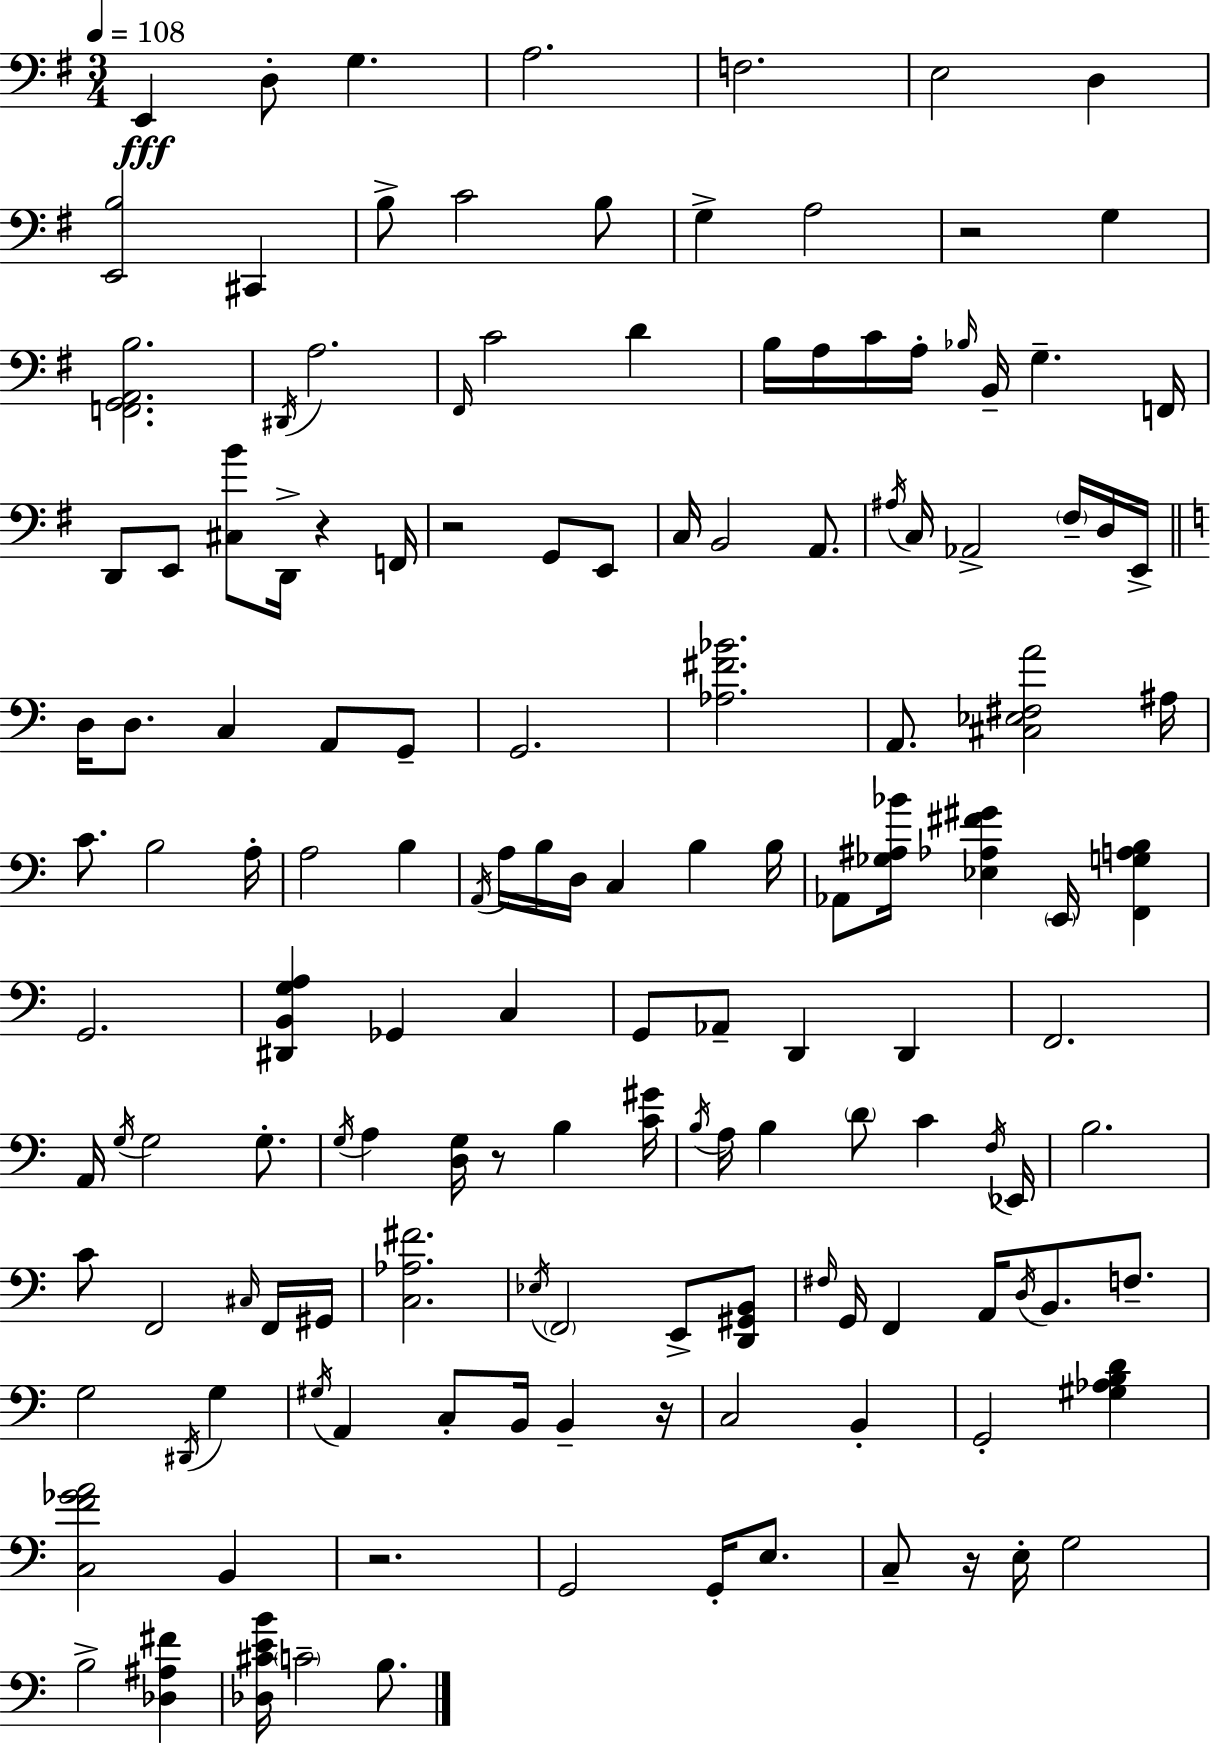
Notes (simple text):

E2/q D3/e G3/q. A3/h. F3/h. E3/h D3/q [E2,B3]/h C#2/q B3/e C4/h B3/e G3/q A3/h R/h G3/q [F2,G2,A2,B3]/h. {D#2/s} A3/h. {F#2/s} C4/h D4/q B3/s A3/s C4/s A3/s {Bb3/s} B2/s G3/q. F2/s D2/e E2/e [C#3,B4]/e D2/s R/q F2/s R/h G2/e E2/e C3/s B2/h A2/e. {A#3/s} C3/s Ab2/h F#3/s D3/s E2/s D3/s D3/e. C3/q A2/e G2/e G2/h. [Ab3,F#4,Bb4]/h. A2/e. [C#3,Eb3,F#3,A4]/h A#3/s C4/e. B3/h A3/s A3/h B3/q {A2/s} A3/s B3/s D3/s C3/q B3/q B3/s Ab2/e [Gb3,A#3,Bb4]/s [Eb3,Ab3,F#4,G#4]/q E2/s [F2,G3,A3,B3]/q G2/h. [D#2,B2,G3,A3]/q Gb2/q C3/q G2/e Ab2/e D2/q D2/q F2/h. A2/s {G3/s} G3/h G3/e. {G3/s} A3/q [D3,G3]/s R/e B3/q [C4,G#4]/s {B3/s} A3/s B3/q D4/e C4/q {F3/s} Eb2/s B3/h. C4/e F2/h {C#3/s} F2/s G#2/s [C3,Ab3,F#4]/h. {Eb3/s} F2/h E2/e [D2,G#2,B2]/e {F#3/s} G2/s F2/q A2/s {D3/s} B2/e. F3/e. G3/h {D#2/s} G3/q {G#3/s} A2/q C3/e B2/s B2/q R/s C3/h B2/q G2/h [G#3,Ab3,B3,D4]/q [C3,F4,Gb4,A4]/h B2/q R/h. G2/h G2/s E3/e. C3/e R/s E3/s G3/h B3/h [Db3,A#3,F#4]/q [Db3,C#4,E4,B4]/s C4/h B3/e.